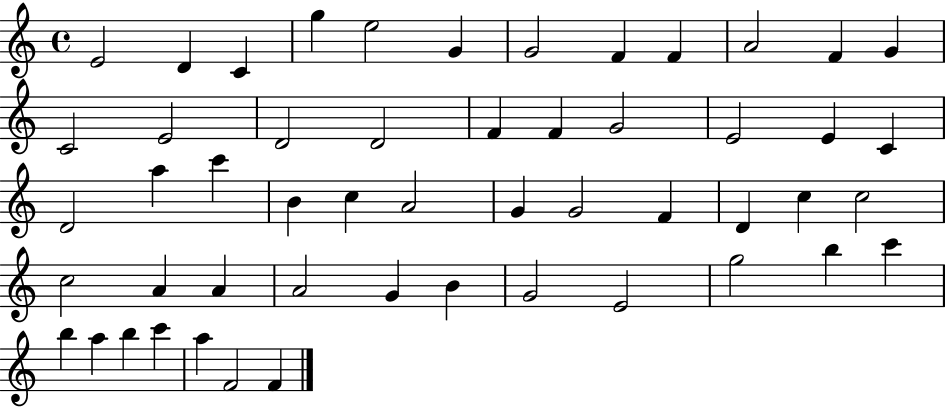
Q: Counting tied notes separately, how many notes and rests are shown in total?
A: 52